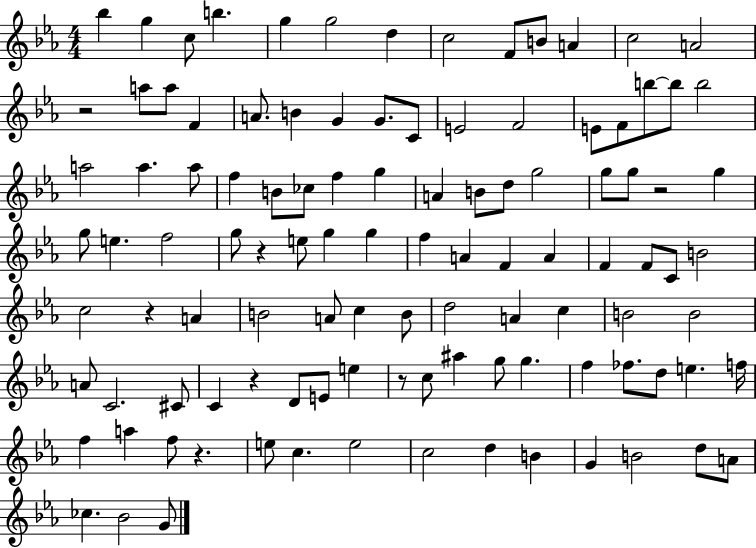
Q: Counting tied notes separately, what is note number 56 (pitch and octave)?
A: F4